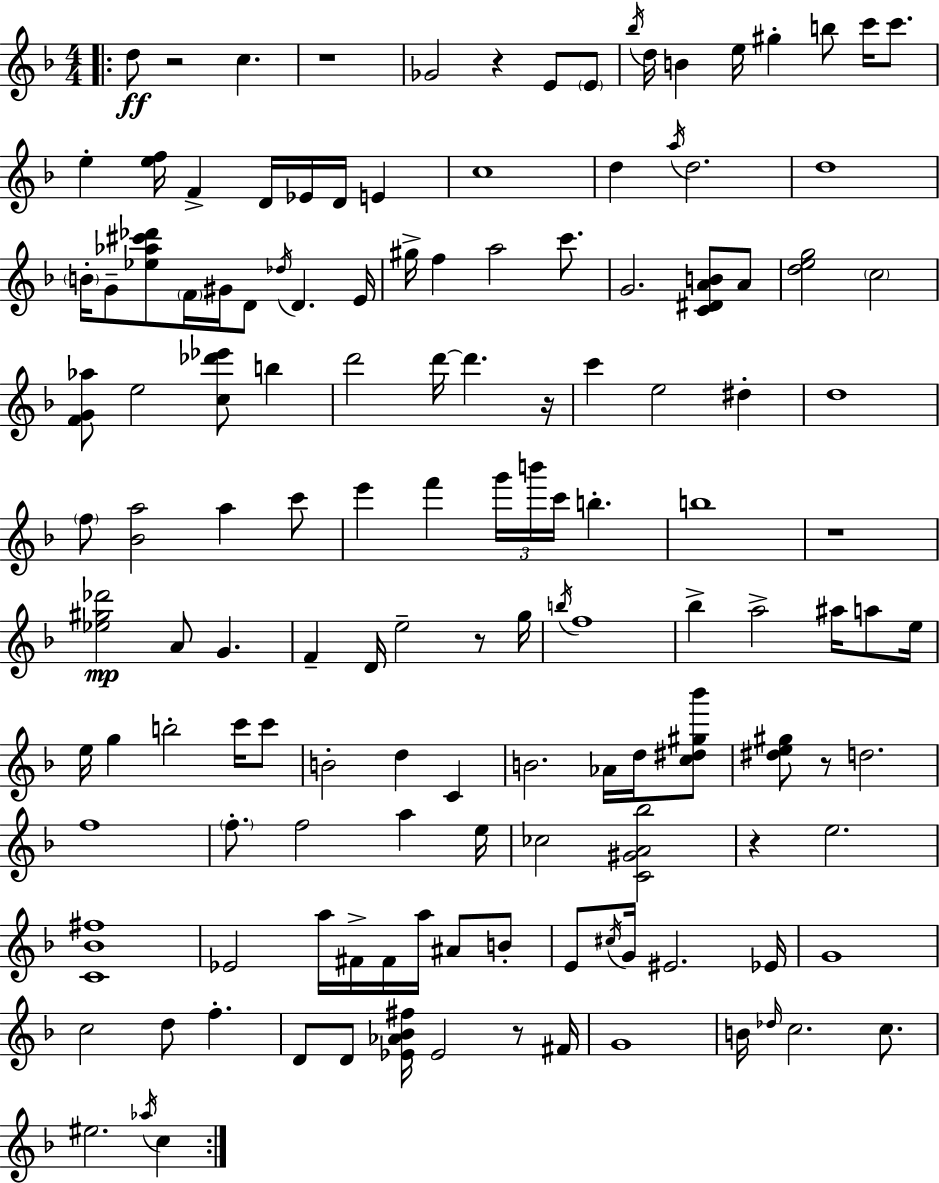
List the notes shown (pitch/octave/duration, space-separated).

D5/e R/h C5/q. R/w Gb4/h R/q E4/e E4/e {Bb5/s} D5/s B4/q E5/s G#5/q B5/e C6/s C6/e. E5/q [E5,F5]/s F4/q D4/s Eb4/s D4/s E4/q C5/w D5/q {A5/s} D5/h. D5/w B4/s G4/e [Eb5,Ab5,C#6,Db6]/e F4/s G#4/s D4/e {Db5/s} D4/q. E4/s G#5/s F5/q A5/h C6/e. G4/h. [C4,D#4,A4,B4]/e A4/e [D5,E5,G5]/h C5/h [F4,G4,Ab5]/e E5/h [C5,Db6,Eb6]/e B5/q D6/h D6/s D6/q. R/s C6/q E5/h D#5/q D5/w F5/e [Bb4,A5]/h A5/q C6/e E6/q F6/q 3(G6/s B6/s C6/s) B5/q. B5/w R/w [Eb5,G#5,Db6]/h A4/e G4/q. F4/q D4/s E5/h R/e G5/s {B5/s} F5/w Bb5/q A5/h A#5/s A5/e E5/s E5/s G5/q B5/h C6/s C6/e B4/h D5/q C4/q B4/h. Ab4/s D5/s [C5,D#5,G#5,Bb6]/e [D#5,E5,G#5]/e R/e D5/h. F5/w F5/e. F5/h A5/q E5/s Cb5/h [C4,G#4,A4,Bb5]/h R/q E5/h. [C4,Bb4,F#5]/w Eb4/h A5/s F#4/s F#4/s A5/s A#4/e B4/e E4/e {C#5/s} G4/s E#4/h. Eb4/s G4/w C5/h D5/e F5/q. D4/e D4/e [Eb4,Ab4,Bb4,F#5]/s Eb4/h R/e F#4/s G4/w B4/s {Db5/s} C5/h. C5/e. E#5/h. {Ab5/s} C5/q